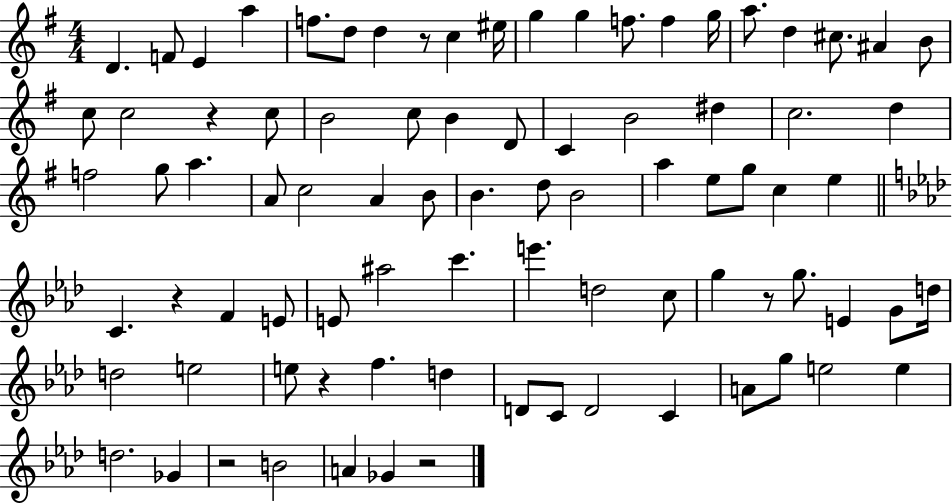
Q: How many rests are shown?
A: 7